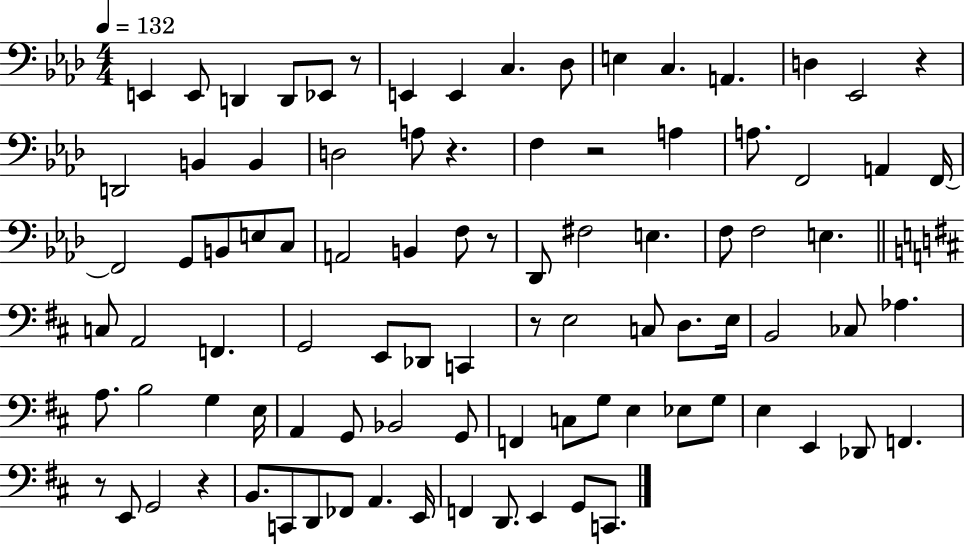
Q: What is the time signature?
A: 4/4